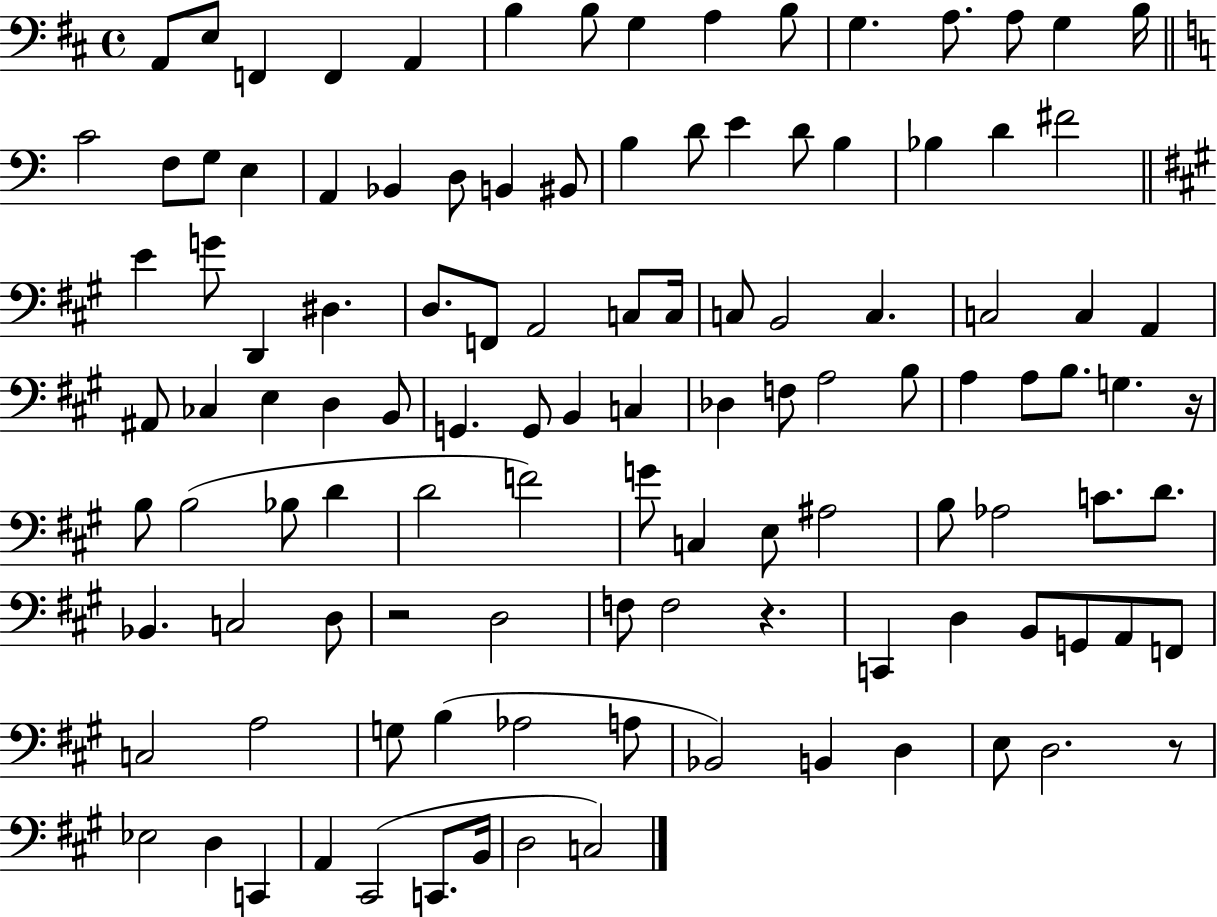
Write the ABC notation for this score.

X:1
T:
M:C
L:1/8
K:D clef=bass
A,, E, =F,,2 =F,,2 A,,2 | B,2 B, G,2 A,2 B, | G,3 A,3/2 A, G,2 B,/2 ||
K:Am clef=bass
C4 F, G, E,2 | A,,2 _B,,2 D, =B,,2 ^B,, | B,2 D E2 D B,2 | _B,2 D2 ^F4 ||
K:A clef=bass
E2 =G D,,2 ^D,3 | D,3/2 =F,, A,,4 =C, =C,/2 | =C, B,,4 =C,3 | =C,4 =C,2 A,,2 |
^A,, _C,2 E,2 D,2 B,, | =G,,3 =G,, B,,2 =C,2 | _D,2 =F, A,4 B, | A,2 A, B,3/2 =G,3 z/2 |
B, (B,4 _B, D2 | D4 =F4) | =G =C,2 E, ^A,4 | B, _A,4 =C3/2 D3/2 |
_B,,3 =C,4 D, | z4 D,4 | =F, =F,4 z3 | =C,,2 D,2 B,, =G,, A,, =F,, |
=C,4 A,4 | =G, (B,2 _A,4 =A, | _B,,4) =B,,2 D,2 | E, D,6 z |
_E,4 D,2 =C,,2 | A,,2 (C,,4 =C,,3/2 B,,/2 | D,4 =C,4) |]